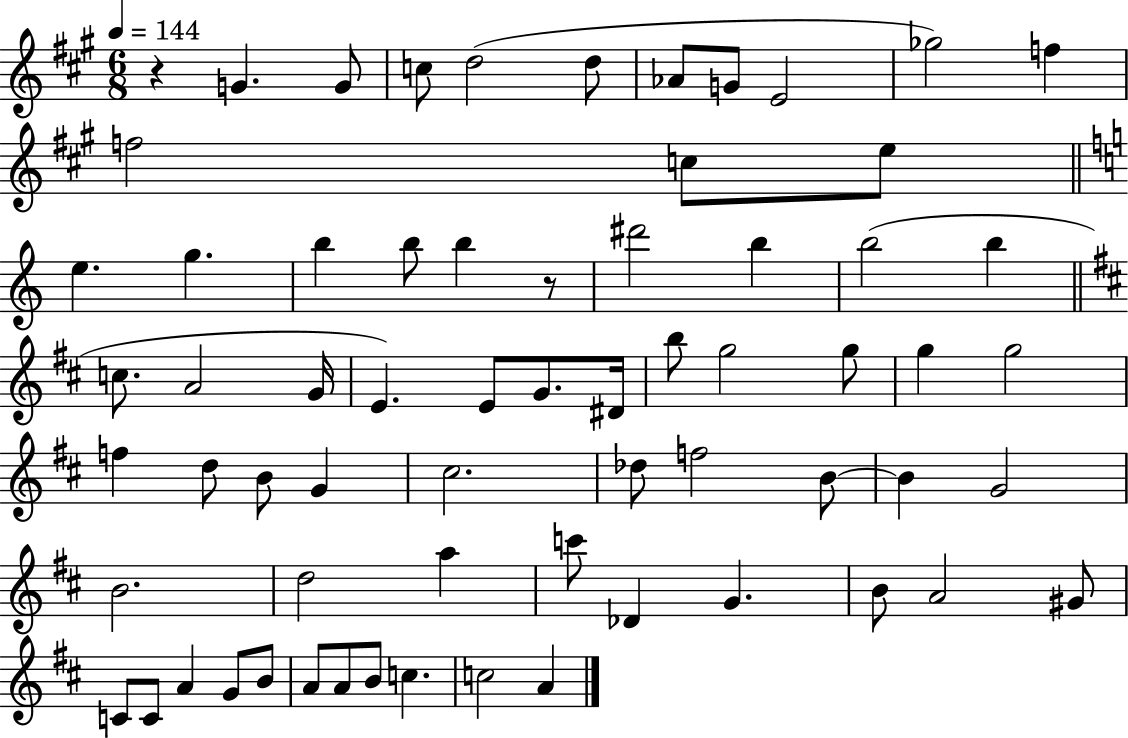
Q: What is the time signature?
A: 6/8